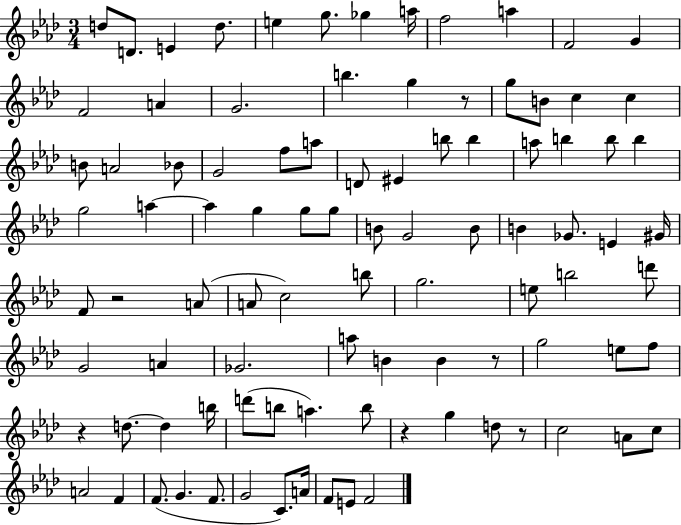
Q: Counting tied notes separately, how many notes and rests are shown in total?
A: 95